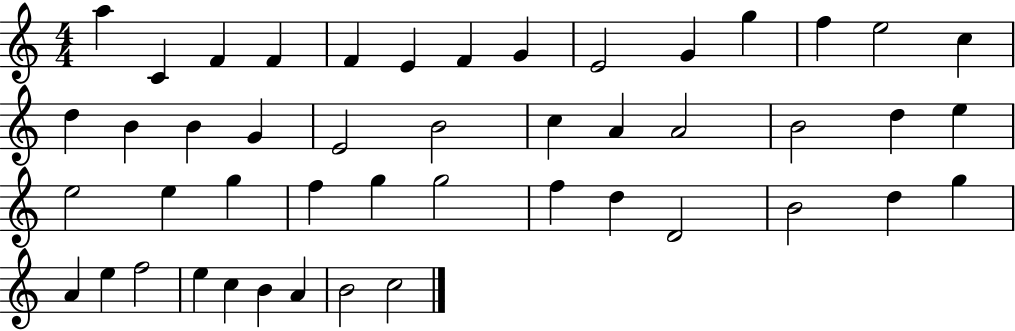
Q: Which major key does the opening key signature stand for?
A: C major